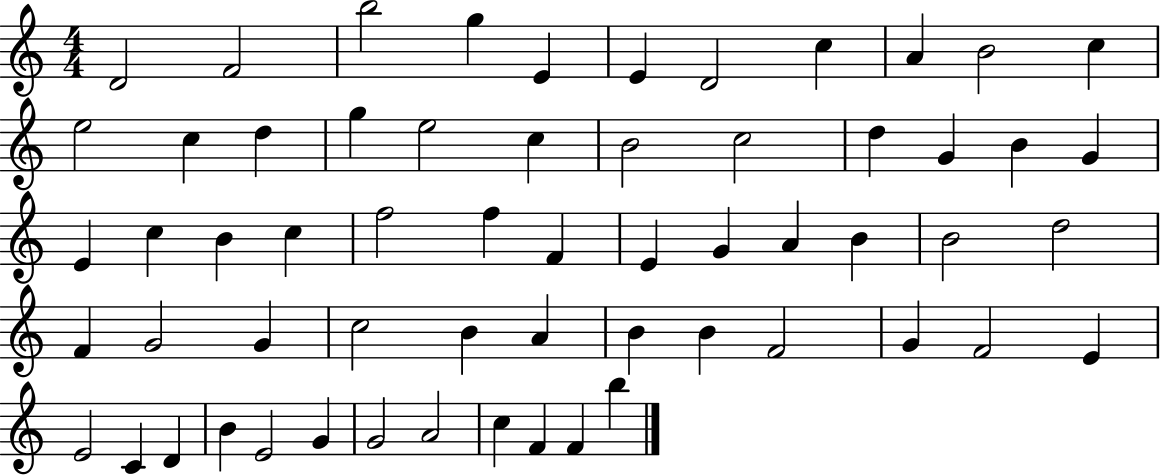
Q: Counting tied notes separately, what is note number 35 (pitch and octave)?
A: B4